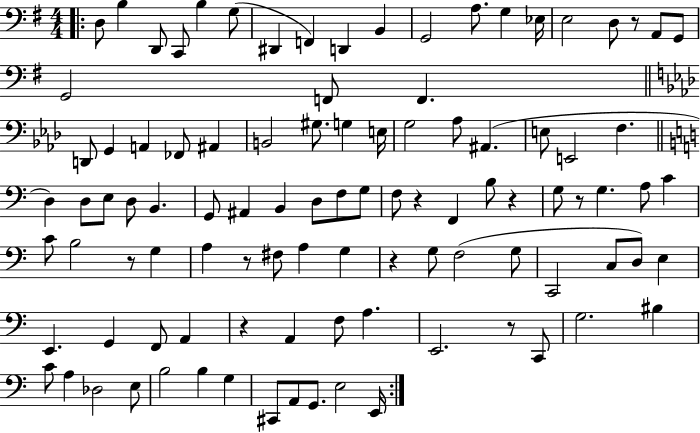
D3/e B3/q D2/e C2/e B3/q G3/e D#2/q F2/q D2/q B2/q G2/h A3/e. G3/q Eb3/s E3/h D3/e R/e A2/e G2/e G2/h F2/e F2/q. D2/e G2/q A2/q Fb2/e A#2/q B2/h G#3/e. G3/q E3/s G3/h Ab3/e A#2/q. E3/e E2/h F3/q. D3/q D3/e E3/e D3/e B2/q. G2/e A#2/q B2/q D3/e F3/e G3/e F3/e R/q F2/q B3/e R/q G3/e R/e G3/q. A3/e C4/q C4/e B3/h R/e G3/q A3/q R/e F#3/e A3/q G3/q R/q G3/e F3/h G3/e C2/h C3/e D3/e E3/q E2/q. G2/q F2/e A2/q R/q A2/q F3/e A3/q. E2/h. R/e C2/e G3/h. B#3/q C4/e A3/q Db3/h E3/e B3/h B3/q G3/q C#2/e A2/e G2/e. E3/h E2/s